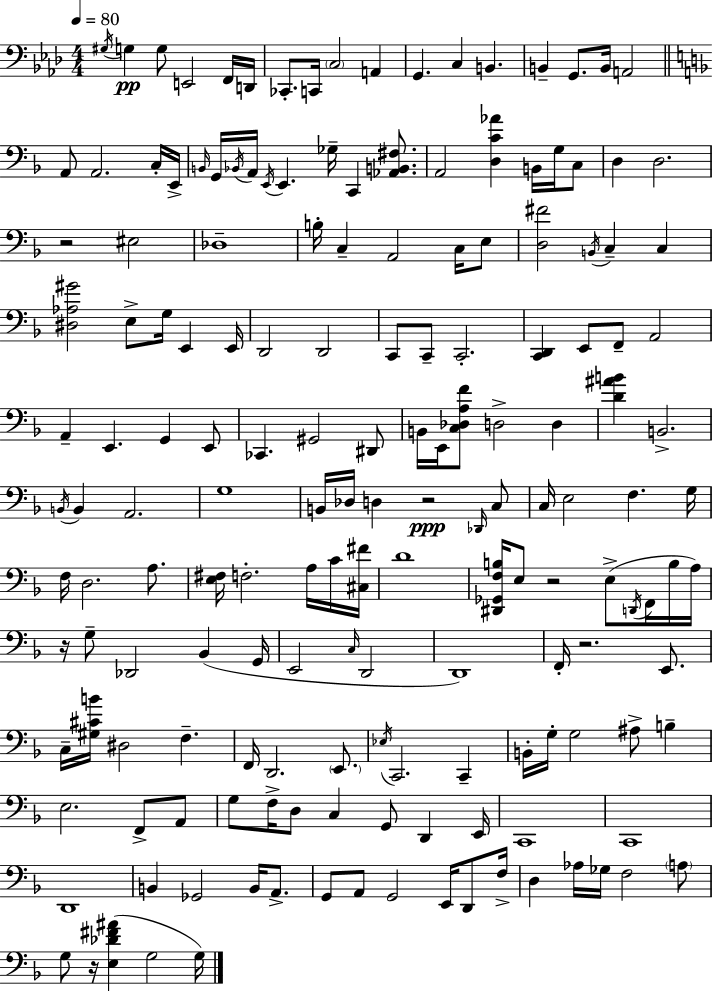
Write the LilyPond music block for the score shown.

{
  \clef bass
  \numericTimeSignature
  \time 4/4
  \key aes \major
  \tempo 4 = 80
  \acciaccatura { gis16 }\pp g4 g8 e,2 f,16 d,16 | ces,8.-. c,16 \parenthesize c2 a,4 | g,4. c4 b,4. | b,4-- g,8. b,16 a,2 | \break \bar "||" \break \key f \major a,8 a,2. c16-. e,16-> | \grace { b,16 } g,16 \acciaccatura { bes,16 } a,16 \acciaccatura { e,16 } e,4. ges16-- c,4 <aes, b, fis>8. | a,2 <d c' aes'>4 b,16 g16 c8 | d4 d2. | \break r2 eis2 | des1-- | b16-. c4-- a,2 c16 e8 | <d fis'>2 \acciaccatura { b,16 } c4-- c4 | \break <dis aes gis'>2 e8-> g16 e,4 e,16 | d,2 d,2 | c,8 c,8-- c,2.-. | <c, d,>4 e,8 f,8-- a,2 | \break a,4-- e,4. g,4 e,8 | ces,4. gis,2 dis,8 | b,16 e,16 <c des a f'>8 d2-> d4 | <d' ais' b'>4 b,2.-> | \break \acciaccatura { b,16 } b,4 a,2. | g1 | b,16 des16 d4 r2\ppp \grace { des,16 } c8 | c16 e2 f4. g16 | \break f16 d2. a8. | <e fis>16 f2.-. a16 c'16 <cis fis'>16 | d'1 | <dis, ges, f b>16 e8 r2 e8->( \acciaccatura { d,16 } f,16 b16 a16) | \break r16 g8-- des,2 bes,4( g,16 | e,2 \grace { c16 } d,2 | d,1) | f,16-. r2. e,8. | \break c16-- <gis cis' b'>16 dis2 f4.-- | f,16 d,2. \parenthesize e,8. | \acciaccatura { ees16 } c,2. c,4-- | b,16-. g16-. g2 ais8-> b4-- | \break e2. f,8-> a,8 | g8 f16-> d8 c4 g,8 d,4 e,16 | c,1 | c,1 | \break d,1 | b,4 ges,2 b,16 a,8.-> | g,8 a,8 g,2 e,16 d,8 f16-> | d4 aes16 ges16 f2 \parenthesize a8 | \break g8 r16 <e des' fis' ais'>4( g2 g16) | \bar "|."
}